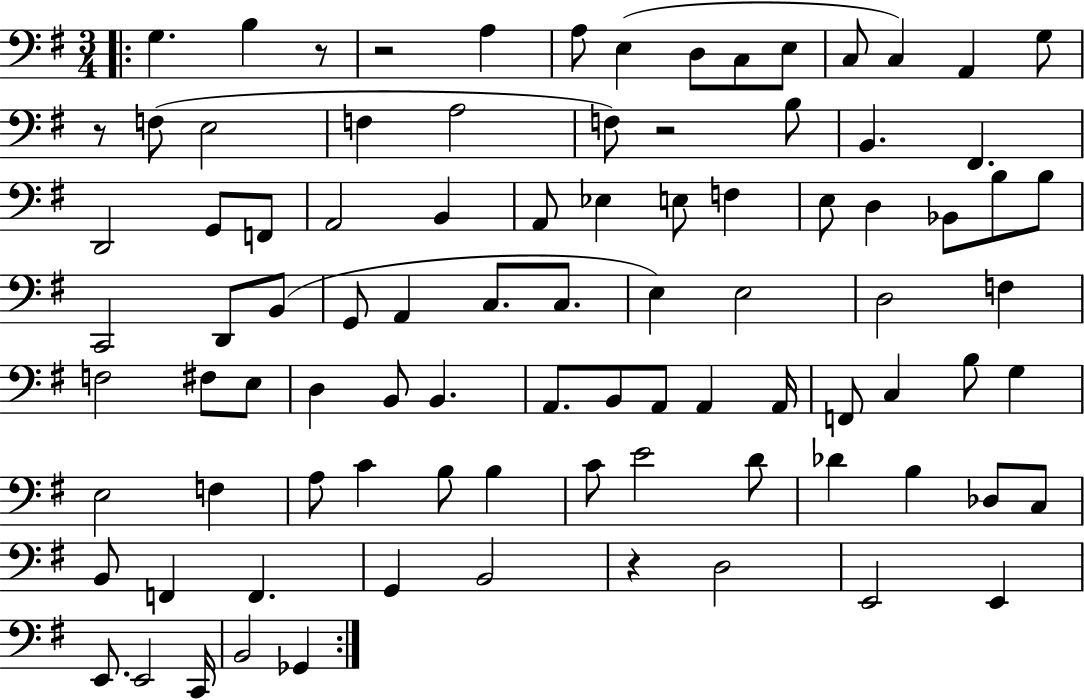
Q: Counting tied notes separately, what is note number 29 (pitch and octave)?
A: F3